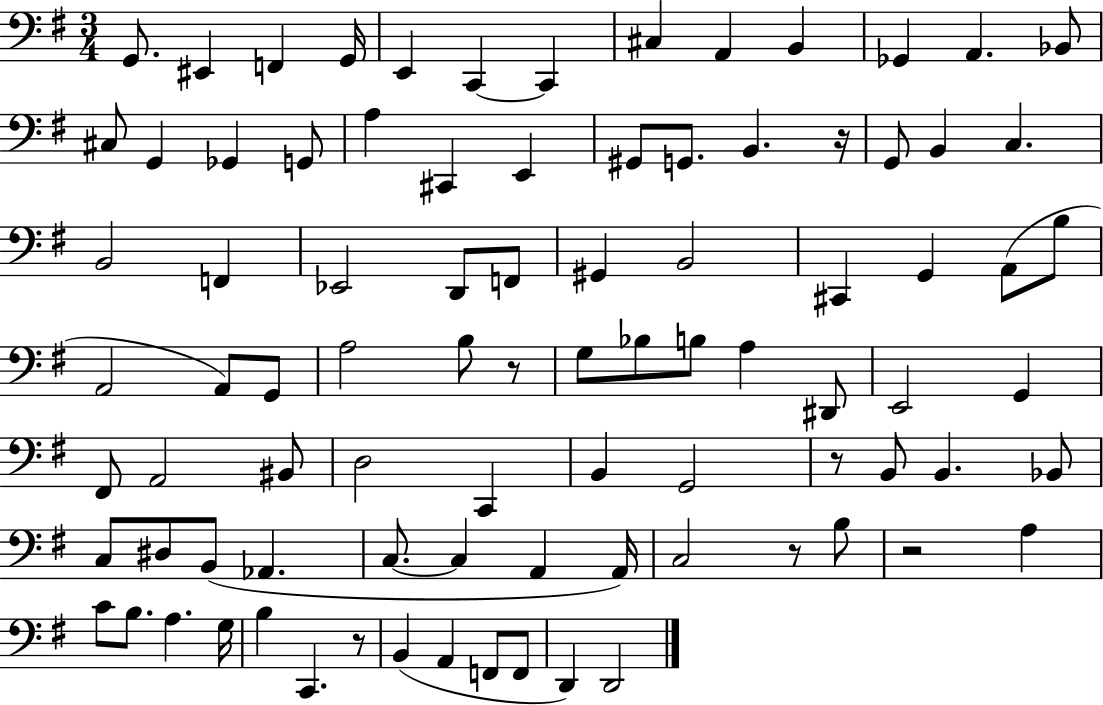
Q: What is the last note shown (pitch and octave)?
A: D2